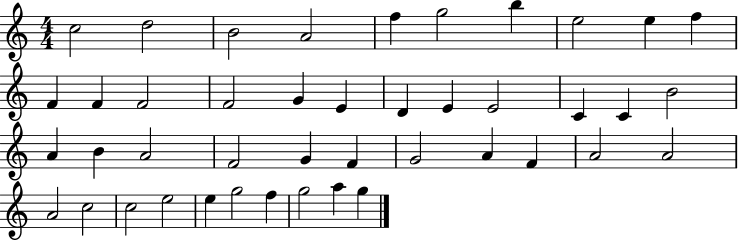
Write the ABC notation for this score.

X:1
T:
M:4/4
L:1/8
K:C
c4 d4 | B4 A4 | f2 g4 b2 | e4 e2 f2 |
F2 F2 F4 | F4 G2 E2 | D2 E2 E4 | C2 C2 B4 |
A2 B2 A4 | F4 G2 F2 | G4 A2 F2 | A4 A4 |
A4 c4 | c4 e4 | e2 g4 f2 | g4 a2 g2 |]